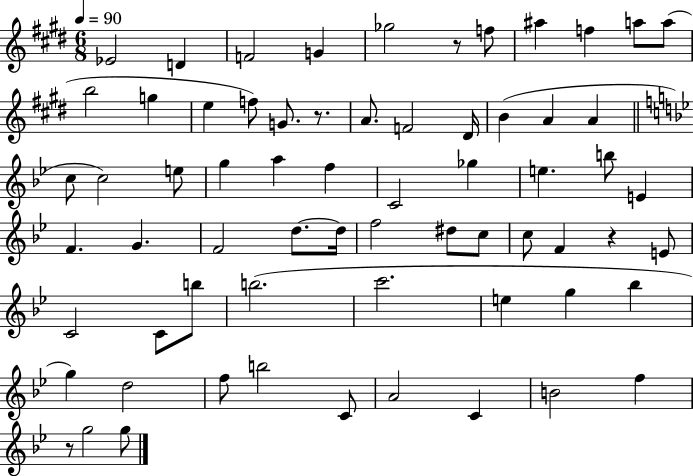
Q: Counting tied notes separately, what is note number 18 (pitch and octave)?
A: D#4